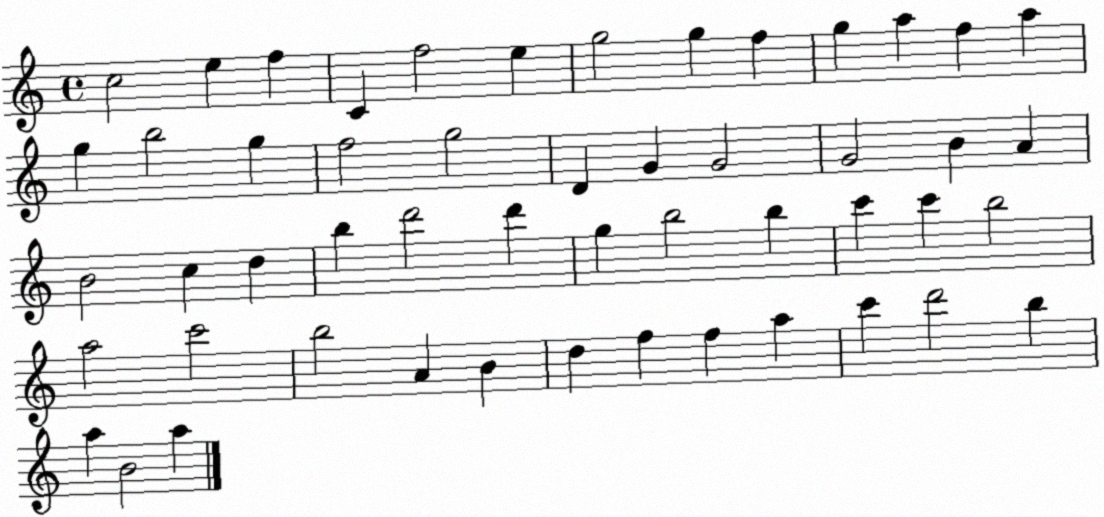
X:1
T:
M:C
L:1/8
K:C
c4 e2 f2 | C2 f4 e2 | g4 g2 f2 | g2 a2 f2 a2 |
g2 b4 g2 | f4 g4 | D2 G2 G4 | G4 B2 A2 |
B4 c2 d2 | b2 d'4 d'2 | g2 b4 b2 | c'2 c'2 b4 |
a4 c'4 | b4 A2 B2 | d2 f2 f2 a2 | c'2 d'4 b2 |
a2 B4 a2 |]